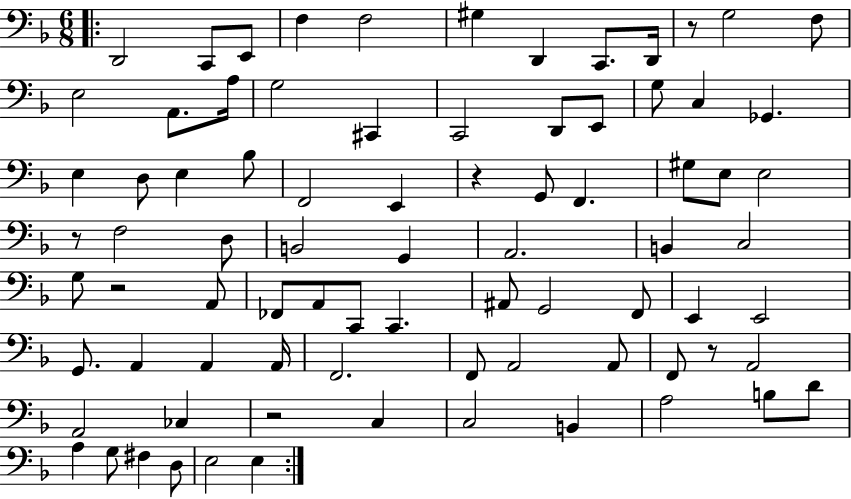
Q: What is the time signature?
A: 6/8